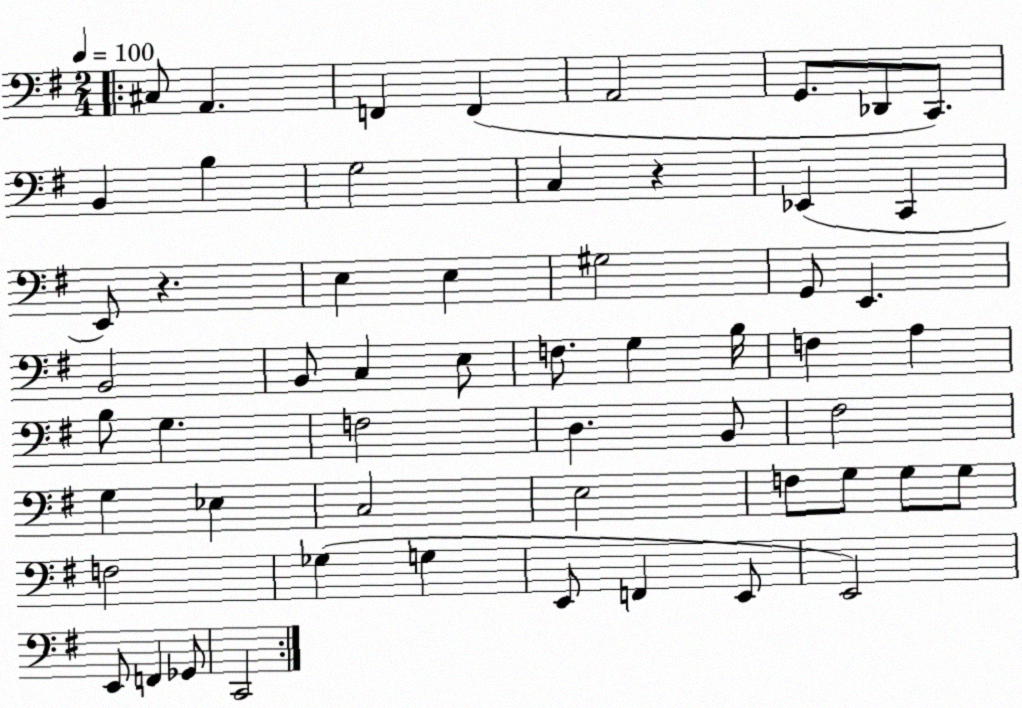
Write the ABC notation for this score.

X:1
T:
M:2/4
L:1/8
Q:1/4=100
K:G clef=bass
|: ^C, A,,3 | =F,,2 (=F,,2 | A,,4 | G,,3/2 _D,, C,,3/2) |
B,,2 B,2 | G,4 | C,2 z2 | (_E,,2 C,,2 |
E,,) z3 | E,2 E,2 | ^G,4 | G,, E,,3 |
B,,4 | B,, C,2 E, | =F,3/2 G,2 B,/2 | =F,2 A,2 |
B, G,3 | =F,4 | D,3 B,, | F,4 |
G,2 _E,2 | C,4 | E,4 | =F, G, G, G, |
=F,4 | (_G,2 =G,2 | E,, =F,,2 E,, | E,,4) |
E,, =F,,2 _G,, | C,,4 :|